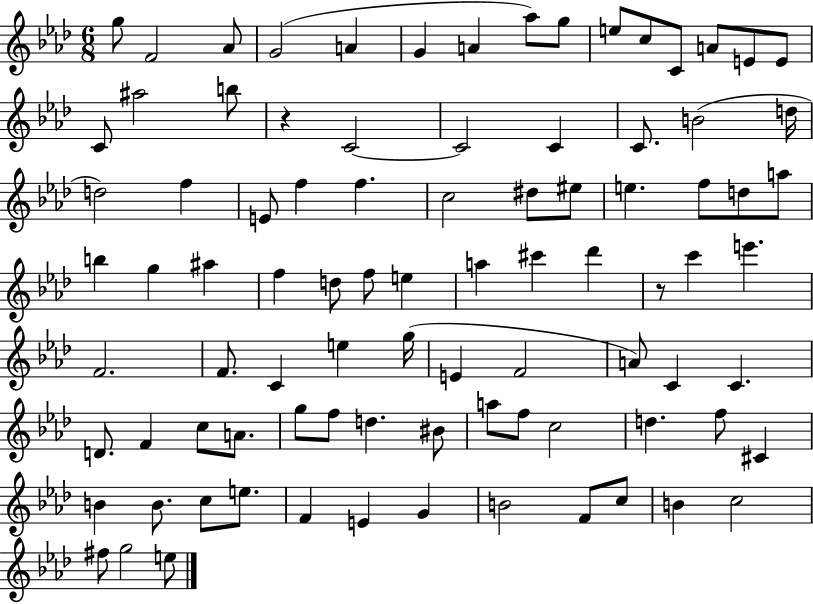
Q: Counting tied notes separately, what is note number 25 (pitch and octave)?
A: D5